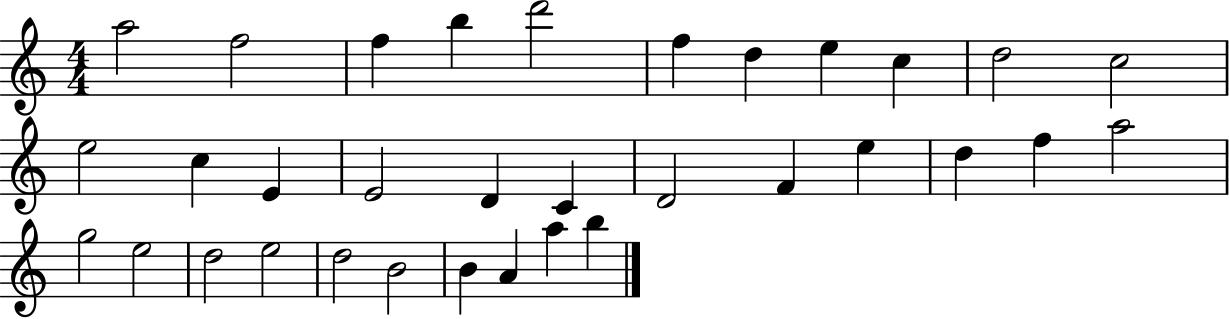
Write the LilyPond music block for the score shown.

{
  \clef treble
  \numericTimeSignature
  \time 4/4
  \key c \major
  a''2 f''2 | f''4 b''4 d'''2 | f''4 d''4 e''4 c''4 | d''2 c''2 | \break e''2 c''4 e'4 | e'2 d'4 c'4 | d'2 f'4 e''4 | d''4 f''4 a''2 | \break g''2 e''2 | d''2 e''2 | d''2 b'2 | b'4 a'4 a''4 b''4 | \break \bar "|."
}